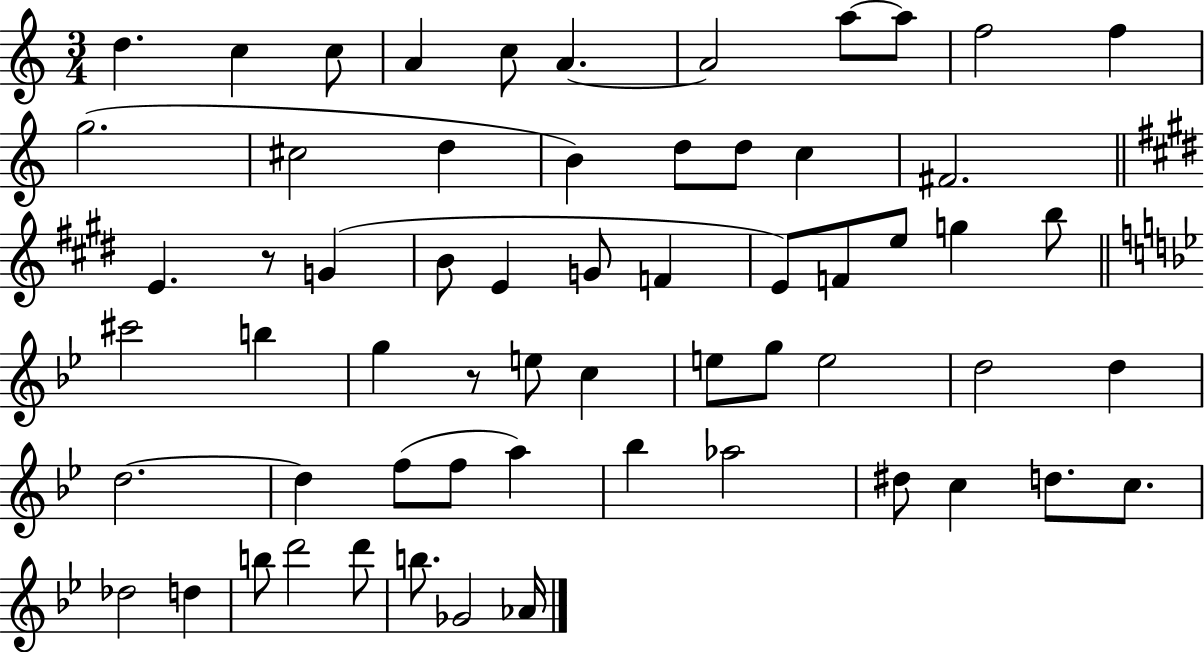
D5/q. C5/q C5/e A4/q C5/e A4/q. A4/h A5/e A5/e F5/h F5/q G5/h. C#5/h D5/q B4/q D5/e D5/e C5/q F#4/h. E4/q. R/e G4/q B4/e E4/q G4/e F4/q E4/e F4/e E5/e G5/q B5/e C#6/h B5/q G5/q R/e E5/e C5/q E5/e G5/e E5/h D5/h D5/q D5/h. D5/q F5/e F5/e A5/q Bb5/q Ab5/h D#5/e C5/q D5/e. C5/e. Db5/h D5/q B5/e D6/h D6/e B5/e. Gb4/h Ab4/s